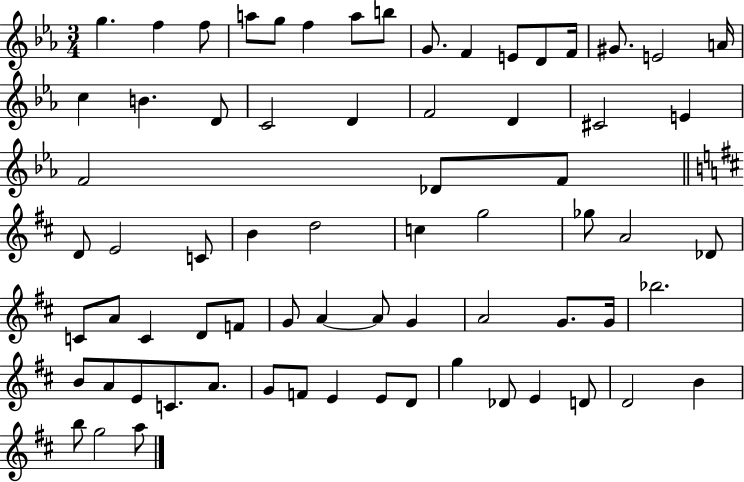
G5/q. F5/q F5/e A5/e G5/e F5/q A5/e B5/e G4/e. F4/q E4/e D4/e F4/s G#4/e. E4/h A4/s C5/q B4/q. D4/e C4/h D4/q F4/h D4/q C#4/h E4/q F4/h Db4/e F4/e D4/e E4/h C4/e B4/q D5/h C5/q G5/h Gb5/e A4/h Db4/e C4/e A4/e C4/q D4/e F4/e G4/e A4/q A4/e G4/q A4/h G4/e. G4/s Bb5/h. B4/e A4/e E4/e C4/e. A4/e. G4/e F4/e E4/q E4/e D4/e G5/q Db4/e E4/q D4/e D4/h B4/q B5/e G5/h A5/e